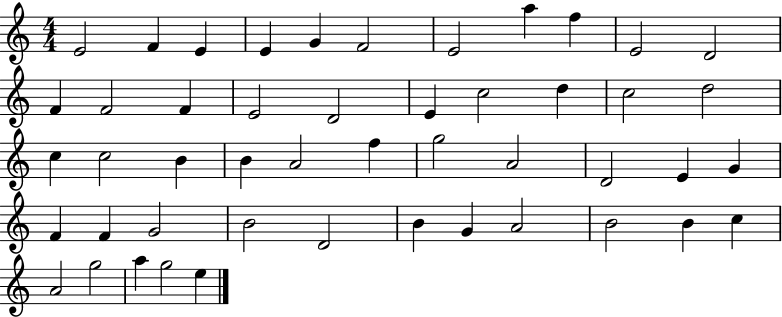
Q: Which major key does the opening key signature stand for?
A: C major